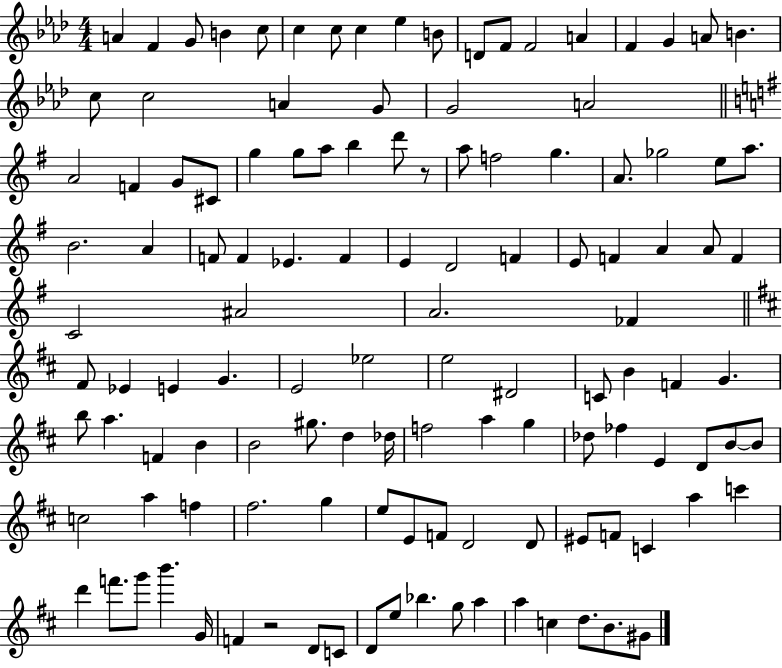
A4/q F4/q G4/e B4/q C5/e C5/q C5/e C5/q Eb5/q B4/e D4/e F4/e F4/h A4/q F4/q G4/q A4/e B4/q. C5/e C5/h A4/q G4/e G4/h A4/h A4/h F4/q G4/e C#4/e G5/q G5/e A5/e B5/q D6/e R/e A5/e F5/h G5/q. A4/e. Gb5/h E5/e A5/e. B4/h. A4/q F4/e F4/q Eb4/q. F4/q E4/q D4/h F4/q E4/e F4/q A4/q A4/e F4/q C4/h A#4/h A4/h. Fb4/q F#4/e Eb4/q E4/q G4/q. E4/h Eb5/h E5/h D#4/h C4/e B4/q F4/q G4/q. B5/e A5/q. F4/q B4/q B4/h G#5/e. D5/q Db5/s F5/h A5/q G5/q Db5/e Fb5/q E4/q D4/e B4/e B4/e C5/h A5/q F5/q F#5/h. G5/q E5/e E4/e F4/e D4/h D4/e E#4/e F4/e C4/q A5/q C6/q D6/q F6/e. G6/e B6/q. G4/s F4/q R/h D4/e C4/e D4/e E5/e Bb5/q. G5/e A5/q A5/q C5/q D5/e. B4/e. G#4/e